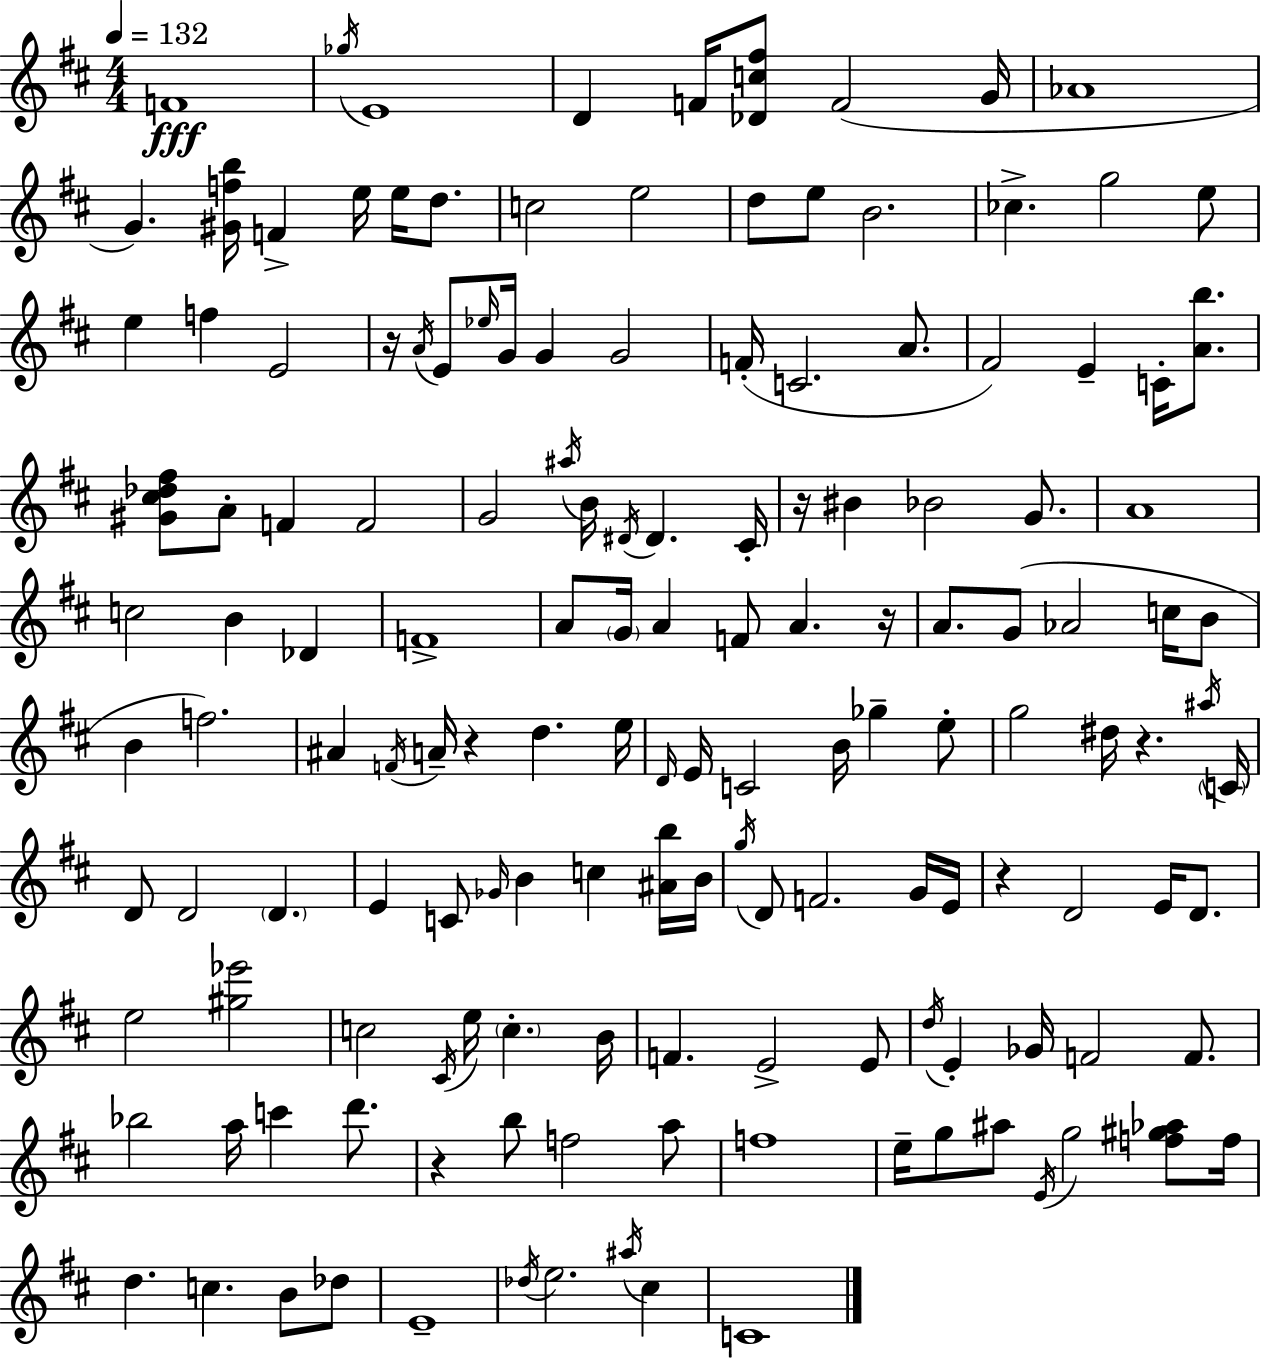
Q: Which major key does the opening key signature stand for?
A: D major